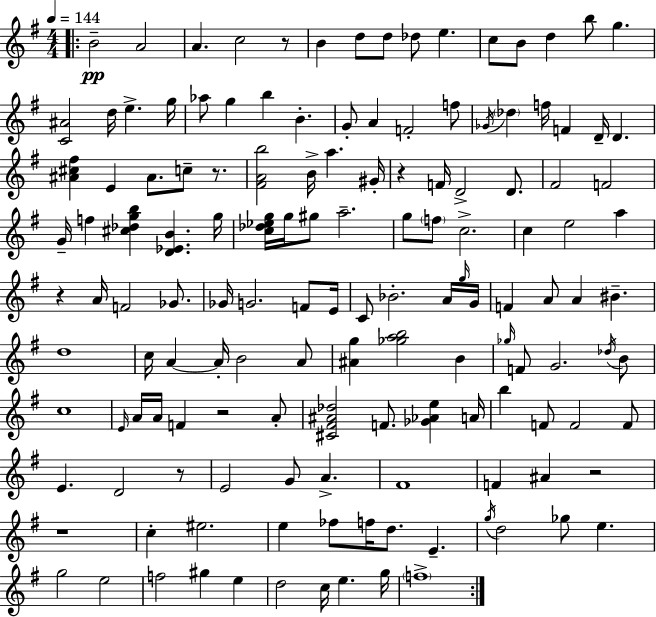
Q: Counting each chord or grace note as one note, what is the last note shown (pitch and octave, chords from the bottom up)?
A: F5